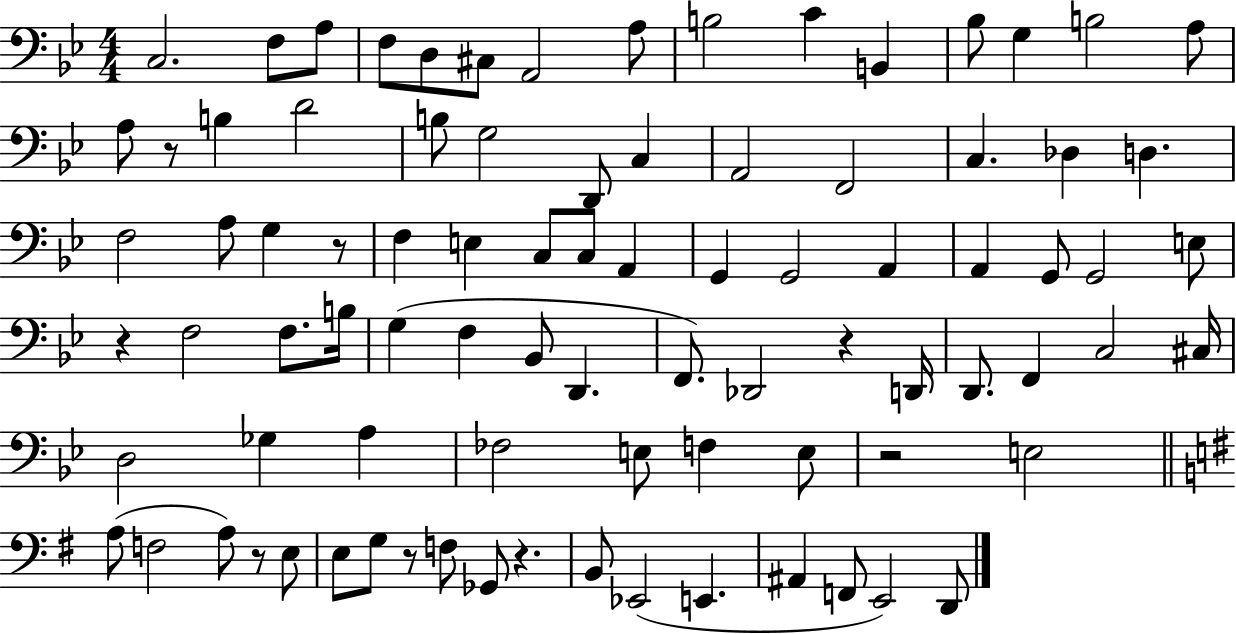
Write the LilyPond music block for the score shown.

{
  \clef bass
  \numericTimeSignature
  \time 4/4
  \key bes \major
  c2. f8 a8 | f8 d8 cis8 a,2 a8 | b2 c'4 b,4 | bes8 g4 b2 a8 | \break a8 r8 b4 d'2 | b8 g2 d,8 c4 | a,2 f,2 | c4. des4 d4. | \break f2 a8 g4 r8 | f4 e4 c8 c8 a,4 | g,4 g,2 a,4 | a,4 g,8 g,2 e8 | \break r4 f2 f8. b16 | g4( f4 bes,8 d,4. | f,8.) des,2 r4 d,16 | d,8. f,4 c2 cis16 | \break d2 ges4 a4 | fes2 e8 f4 e8 | r2 e2 | \bar "||" \break \key g \major a8( f2 a8) r8 e8 | e8 g8 r8 f8 ges,8 r4. | b,8 ees,2( e,4. | ais,4 f,8 e,2) d,8 | \break \bar "|."
}